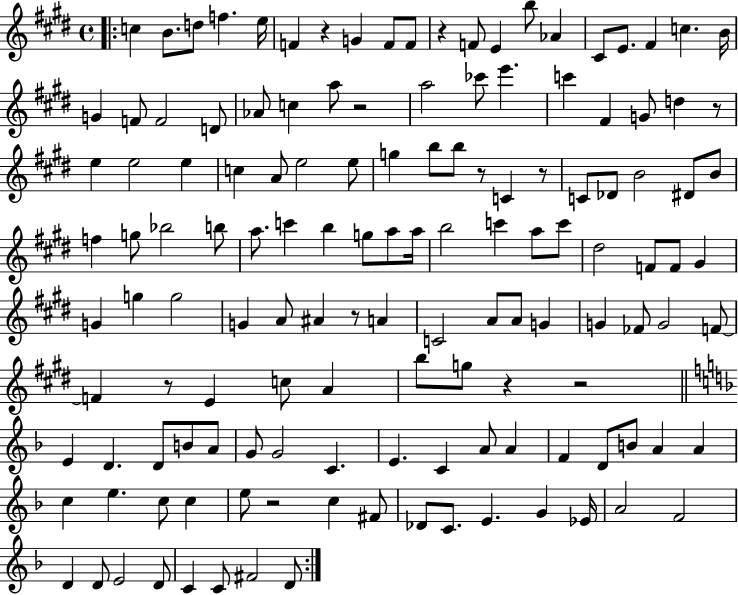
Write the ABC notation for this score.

X:1
T:
M:C
L:1/8
K:E
|: =c2 B3/2 =d =f3 e/2 | =F2 z2 =G2 =F =F | z2 =F E2 b _A2 | C E3/2 F2 =c3 B/2 |
=G2 =F =F4 =D | _A =c2 =a z4 | a4 _c' e'3 | =c'2 F2 =G =d2 z |
e2 e4 e2 | =c2 A e4 e | =g2 b b z =C2 z | =C _D B4 ^D B |
=f2 =g _b4 =b | a3/2 =c'2 b2 =g a a/2 | b4 =c'2 a =c' | d4 =F =F G2 |
=G2 =g2 =g4 | =G2 A ^A2 z =A2 | =C4 A A =G2 | =G2 _F =G4 =F- |
=F2 z E2 =c A2 | b =g z2 z4 ||
K:Dm
E2 D3 D =B A | G G4 C3 | E3 C2 A A2 | F2 D =B A2 A2 |
c2 e3 c c2 | e z4 c2 ^F | _D C3/2 E3 G2 _E/2 | A4 F4 |
D2 D E4 D | C2 C ^F4 D :|